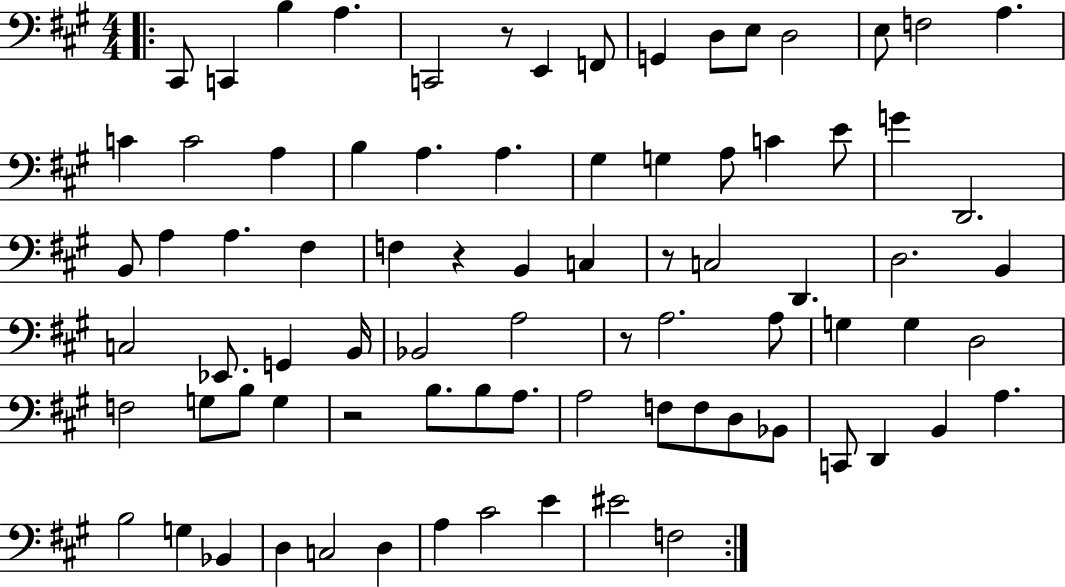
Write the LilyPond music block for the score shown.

{
  \clef bass
  \numericTimeSignature
  \time 4/4
  \key a \major
  \repeat volta 2 { \bar ".|:" cis,8 c,4 b4 a4. | c,2 r8 e,4 f,8 | g,4 d8 e8 d2 | e8 f2 a4. | \break c'4 c'2 a4 | b4 a4. a4. | gis4 g4 a8 c'4 e'8 | g'4 d,2. | \break b,8 a4 a4. fis4 | f4 r4 b,4 c4 | r8 c2 d,4. | d2. b,4 | \break c2 ees,8. g,4 b,16 | bes,2 a2 | r8 a2. a8 | g4 g4 d2 | \break f2 g8 b8 g4 | r2 b8. b8 a8. | a2 f8 f8 d8 bes,8 | c,8 d,4 b,4 a4. | \break b2 g4 bes,4 | d4 c2 d4 | a4 cis'2 e'4 | eis'2 f2 | \break }
}